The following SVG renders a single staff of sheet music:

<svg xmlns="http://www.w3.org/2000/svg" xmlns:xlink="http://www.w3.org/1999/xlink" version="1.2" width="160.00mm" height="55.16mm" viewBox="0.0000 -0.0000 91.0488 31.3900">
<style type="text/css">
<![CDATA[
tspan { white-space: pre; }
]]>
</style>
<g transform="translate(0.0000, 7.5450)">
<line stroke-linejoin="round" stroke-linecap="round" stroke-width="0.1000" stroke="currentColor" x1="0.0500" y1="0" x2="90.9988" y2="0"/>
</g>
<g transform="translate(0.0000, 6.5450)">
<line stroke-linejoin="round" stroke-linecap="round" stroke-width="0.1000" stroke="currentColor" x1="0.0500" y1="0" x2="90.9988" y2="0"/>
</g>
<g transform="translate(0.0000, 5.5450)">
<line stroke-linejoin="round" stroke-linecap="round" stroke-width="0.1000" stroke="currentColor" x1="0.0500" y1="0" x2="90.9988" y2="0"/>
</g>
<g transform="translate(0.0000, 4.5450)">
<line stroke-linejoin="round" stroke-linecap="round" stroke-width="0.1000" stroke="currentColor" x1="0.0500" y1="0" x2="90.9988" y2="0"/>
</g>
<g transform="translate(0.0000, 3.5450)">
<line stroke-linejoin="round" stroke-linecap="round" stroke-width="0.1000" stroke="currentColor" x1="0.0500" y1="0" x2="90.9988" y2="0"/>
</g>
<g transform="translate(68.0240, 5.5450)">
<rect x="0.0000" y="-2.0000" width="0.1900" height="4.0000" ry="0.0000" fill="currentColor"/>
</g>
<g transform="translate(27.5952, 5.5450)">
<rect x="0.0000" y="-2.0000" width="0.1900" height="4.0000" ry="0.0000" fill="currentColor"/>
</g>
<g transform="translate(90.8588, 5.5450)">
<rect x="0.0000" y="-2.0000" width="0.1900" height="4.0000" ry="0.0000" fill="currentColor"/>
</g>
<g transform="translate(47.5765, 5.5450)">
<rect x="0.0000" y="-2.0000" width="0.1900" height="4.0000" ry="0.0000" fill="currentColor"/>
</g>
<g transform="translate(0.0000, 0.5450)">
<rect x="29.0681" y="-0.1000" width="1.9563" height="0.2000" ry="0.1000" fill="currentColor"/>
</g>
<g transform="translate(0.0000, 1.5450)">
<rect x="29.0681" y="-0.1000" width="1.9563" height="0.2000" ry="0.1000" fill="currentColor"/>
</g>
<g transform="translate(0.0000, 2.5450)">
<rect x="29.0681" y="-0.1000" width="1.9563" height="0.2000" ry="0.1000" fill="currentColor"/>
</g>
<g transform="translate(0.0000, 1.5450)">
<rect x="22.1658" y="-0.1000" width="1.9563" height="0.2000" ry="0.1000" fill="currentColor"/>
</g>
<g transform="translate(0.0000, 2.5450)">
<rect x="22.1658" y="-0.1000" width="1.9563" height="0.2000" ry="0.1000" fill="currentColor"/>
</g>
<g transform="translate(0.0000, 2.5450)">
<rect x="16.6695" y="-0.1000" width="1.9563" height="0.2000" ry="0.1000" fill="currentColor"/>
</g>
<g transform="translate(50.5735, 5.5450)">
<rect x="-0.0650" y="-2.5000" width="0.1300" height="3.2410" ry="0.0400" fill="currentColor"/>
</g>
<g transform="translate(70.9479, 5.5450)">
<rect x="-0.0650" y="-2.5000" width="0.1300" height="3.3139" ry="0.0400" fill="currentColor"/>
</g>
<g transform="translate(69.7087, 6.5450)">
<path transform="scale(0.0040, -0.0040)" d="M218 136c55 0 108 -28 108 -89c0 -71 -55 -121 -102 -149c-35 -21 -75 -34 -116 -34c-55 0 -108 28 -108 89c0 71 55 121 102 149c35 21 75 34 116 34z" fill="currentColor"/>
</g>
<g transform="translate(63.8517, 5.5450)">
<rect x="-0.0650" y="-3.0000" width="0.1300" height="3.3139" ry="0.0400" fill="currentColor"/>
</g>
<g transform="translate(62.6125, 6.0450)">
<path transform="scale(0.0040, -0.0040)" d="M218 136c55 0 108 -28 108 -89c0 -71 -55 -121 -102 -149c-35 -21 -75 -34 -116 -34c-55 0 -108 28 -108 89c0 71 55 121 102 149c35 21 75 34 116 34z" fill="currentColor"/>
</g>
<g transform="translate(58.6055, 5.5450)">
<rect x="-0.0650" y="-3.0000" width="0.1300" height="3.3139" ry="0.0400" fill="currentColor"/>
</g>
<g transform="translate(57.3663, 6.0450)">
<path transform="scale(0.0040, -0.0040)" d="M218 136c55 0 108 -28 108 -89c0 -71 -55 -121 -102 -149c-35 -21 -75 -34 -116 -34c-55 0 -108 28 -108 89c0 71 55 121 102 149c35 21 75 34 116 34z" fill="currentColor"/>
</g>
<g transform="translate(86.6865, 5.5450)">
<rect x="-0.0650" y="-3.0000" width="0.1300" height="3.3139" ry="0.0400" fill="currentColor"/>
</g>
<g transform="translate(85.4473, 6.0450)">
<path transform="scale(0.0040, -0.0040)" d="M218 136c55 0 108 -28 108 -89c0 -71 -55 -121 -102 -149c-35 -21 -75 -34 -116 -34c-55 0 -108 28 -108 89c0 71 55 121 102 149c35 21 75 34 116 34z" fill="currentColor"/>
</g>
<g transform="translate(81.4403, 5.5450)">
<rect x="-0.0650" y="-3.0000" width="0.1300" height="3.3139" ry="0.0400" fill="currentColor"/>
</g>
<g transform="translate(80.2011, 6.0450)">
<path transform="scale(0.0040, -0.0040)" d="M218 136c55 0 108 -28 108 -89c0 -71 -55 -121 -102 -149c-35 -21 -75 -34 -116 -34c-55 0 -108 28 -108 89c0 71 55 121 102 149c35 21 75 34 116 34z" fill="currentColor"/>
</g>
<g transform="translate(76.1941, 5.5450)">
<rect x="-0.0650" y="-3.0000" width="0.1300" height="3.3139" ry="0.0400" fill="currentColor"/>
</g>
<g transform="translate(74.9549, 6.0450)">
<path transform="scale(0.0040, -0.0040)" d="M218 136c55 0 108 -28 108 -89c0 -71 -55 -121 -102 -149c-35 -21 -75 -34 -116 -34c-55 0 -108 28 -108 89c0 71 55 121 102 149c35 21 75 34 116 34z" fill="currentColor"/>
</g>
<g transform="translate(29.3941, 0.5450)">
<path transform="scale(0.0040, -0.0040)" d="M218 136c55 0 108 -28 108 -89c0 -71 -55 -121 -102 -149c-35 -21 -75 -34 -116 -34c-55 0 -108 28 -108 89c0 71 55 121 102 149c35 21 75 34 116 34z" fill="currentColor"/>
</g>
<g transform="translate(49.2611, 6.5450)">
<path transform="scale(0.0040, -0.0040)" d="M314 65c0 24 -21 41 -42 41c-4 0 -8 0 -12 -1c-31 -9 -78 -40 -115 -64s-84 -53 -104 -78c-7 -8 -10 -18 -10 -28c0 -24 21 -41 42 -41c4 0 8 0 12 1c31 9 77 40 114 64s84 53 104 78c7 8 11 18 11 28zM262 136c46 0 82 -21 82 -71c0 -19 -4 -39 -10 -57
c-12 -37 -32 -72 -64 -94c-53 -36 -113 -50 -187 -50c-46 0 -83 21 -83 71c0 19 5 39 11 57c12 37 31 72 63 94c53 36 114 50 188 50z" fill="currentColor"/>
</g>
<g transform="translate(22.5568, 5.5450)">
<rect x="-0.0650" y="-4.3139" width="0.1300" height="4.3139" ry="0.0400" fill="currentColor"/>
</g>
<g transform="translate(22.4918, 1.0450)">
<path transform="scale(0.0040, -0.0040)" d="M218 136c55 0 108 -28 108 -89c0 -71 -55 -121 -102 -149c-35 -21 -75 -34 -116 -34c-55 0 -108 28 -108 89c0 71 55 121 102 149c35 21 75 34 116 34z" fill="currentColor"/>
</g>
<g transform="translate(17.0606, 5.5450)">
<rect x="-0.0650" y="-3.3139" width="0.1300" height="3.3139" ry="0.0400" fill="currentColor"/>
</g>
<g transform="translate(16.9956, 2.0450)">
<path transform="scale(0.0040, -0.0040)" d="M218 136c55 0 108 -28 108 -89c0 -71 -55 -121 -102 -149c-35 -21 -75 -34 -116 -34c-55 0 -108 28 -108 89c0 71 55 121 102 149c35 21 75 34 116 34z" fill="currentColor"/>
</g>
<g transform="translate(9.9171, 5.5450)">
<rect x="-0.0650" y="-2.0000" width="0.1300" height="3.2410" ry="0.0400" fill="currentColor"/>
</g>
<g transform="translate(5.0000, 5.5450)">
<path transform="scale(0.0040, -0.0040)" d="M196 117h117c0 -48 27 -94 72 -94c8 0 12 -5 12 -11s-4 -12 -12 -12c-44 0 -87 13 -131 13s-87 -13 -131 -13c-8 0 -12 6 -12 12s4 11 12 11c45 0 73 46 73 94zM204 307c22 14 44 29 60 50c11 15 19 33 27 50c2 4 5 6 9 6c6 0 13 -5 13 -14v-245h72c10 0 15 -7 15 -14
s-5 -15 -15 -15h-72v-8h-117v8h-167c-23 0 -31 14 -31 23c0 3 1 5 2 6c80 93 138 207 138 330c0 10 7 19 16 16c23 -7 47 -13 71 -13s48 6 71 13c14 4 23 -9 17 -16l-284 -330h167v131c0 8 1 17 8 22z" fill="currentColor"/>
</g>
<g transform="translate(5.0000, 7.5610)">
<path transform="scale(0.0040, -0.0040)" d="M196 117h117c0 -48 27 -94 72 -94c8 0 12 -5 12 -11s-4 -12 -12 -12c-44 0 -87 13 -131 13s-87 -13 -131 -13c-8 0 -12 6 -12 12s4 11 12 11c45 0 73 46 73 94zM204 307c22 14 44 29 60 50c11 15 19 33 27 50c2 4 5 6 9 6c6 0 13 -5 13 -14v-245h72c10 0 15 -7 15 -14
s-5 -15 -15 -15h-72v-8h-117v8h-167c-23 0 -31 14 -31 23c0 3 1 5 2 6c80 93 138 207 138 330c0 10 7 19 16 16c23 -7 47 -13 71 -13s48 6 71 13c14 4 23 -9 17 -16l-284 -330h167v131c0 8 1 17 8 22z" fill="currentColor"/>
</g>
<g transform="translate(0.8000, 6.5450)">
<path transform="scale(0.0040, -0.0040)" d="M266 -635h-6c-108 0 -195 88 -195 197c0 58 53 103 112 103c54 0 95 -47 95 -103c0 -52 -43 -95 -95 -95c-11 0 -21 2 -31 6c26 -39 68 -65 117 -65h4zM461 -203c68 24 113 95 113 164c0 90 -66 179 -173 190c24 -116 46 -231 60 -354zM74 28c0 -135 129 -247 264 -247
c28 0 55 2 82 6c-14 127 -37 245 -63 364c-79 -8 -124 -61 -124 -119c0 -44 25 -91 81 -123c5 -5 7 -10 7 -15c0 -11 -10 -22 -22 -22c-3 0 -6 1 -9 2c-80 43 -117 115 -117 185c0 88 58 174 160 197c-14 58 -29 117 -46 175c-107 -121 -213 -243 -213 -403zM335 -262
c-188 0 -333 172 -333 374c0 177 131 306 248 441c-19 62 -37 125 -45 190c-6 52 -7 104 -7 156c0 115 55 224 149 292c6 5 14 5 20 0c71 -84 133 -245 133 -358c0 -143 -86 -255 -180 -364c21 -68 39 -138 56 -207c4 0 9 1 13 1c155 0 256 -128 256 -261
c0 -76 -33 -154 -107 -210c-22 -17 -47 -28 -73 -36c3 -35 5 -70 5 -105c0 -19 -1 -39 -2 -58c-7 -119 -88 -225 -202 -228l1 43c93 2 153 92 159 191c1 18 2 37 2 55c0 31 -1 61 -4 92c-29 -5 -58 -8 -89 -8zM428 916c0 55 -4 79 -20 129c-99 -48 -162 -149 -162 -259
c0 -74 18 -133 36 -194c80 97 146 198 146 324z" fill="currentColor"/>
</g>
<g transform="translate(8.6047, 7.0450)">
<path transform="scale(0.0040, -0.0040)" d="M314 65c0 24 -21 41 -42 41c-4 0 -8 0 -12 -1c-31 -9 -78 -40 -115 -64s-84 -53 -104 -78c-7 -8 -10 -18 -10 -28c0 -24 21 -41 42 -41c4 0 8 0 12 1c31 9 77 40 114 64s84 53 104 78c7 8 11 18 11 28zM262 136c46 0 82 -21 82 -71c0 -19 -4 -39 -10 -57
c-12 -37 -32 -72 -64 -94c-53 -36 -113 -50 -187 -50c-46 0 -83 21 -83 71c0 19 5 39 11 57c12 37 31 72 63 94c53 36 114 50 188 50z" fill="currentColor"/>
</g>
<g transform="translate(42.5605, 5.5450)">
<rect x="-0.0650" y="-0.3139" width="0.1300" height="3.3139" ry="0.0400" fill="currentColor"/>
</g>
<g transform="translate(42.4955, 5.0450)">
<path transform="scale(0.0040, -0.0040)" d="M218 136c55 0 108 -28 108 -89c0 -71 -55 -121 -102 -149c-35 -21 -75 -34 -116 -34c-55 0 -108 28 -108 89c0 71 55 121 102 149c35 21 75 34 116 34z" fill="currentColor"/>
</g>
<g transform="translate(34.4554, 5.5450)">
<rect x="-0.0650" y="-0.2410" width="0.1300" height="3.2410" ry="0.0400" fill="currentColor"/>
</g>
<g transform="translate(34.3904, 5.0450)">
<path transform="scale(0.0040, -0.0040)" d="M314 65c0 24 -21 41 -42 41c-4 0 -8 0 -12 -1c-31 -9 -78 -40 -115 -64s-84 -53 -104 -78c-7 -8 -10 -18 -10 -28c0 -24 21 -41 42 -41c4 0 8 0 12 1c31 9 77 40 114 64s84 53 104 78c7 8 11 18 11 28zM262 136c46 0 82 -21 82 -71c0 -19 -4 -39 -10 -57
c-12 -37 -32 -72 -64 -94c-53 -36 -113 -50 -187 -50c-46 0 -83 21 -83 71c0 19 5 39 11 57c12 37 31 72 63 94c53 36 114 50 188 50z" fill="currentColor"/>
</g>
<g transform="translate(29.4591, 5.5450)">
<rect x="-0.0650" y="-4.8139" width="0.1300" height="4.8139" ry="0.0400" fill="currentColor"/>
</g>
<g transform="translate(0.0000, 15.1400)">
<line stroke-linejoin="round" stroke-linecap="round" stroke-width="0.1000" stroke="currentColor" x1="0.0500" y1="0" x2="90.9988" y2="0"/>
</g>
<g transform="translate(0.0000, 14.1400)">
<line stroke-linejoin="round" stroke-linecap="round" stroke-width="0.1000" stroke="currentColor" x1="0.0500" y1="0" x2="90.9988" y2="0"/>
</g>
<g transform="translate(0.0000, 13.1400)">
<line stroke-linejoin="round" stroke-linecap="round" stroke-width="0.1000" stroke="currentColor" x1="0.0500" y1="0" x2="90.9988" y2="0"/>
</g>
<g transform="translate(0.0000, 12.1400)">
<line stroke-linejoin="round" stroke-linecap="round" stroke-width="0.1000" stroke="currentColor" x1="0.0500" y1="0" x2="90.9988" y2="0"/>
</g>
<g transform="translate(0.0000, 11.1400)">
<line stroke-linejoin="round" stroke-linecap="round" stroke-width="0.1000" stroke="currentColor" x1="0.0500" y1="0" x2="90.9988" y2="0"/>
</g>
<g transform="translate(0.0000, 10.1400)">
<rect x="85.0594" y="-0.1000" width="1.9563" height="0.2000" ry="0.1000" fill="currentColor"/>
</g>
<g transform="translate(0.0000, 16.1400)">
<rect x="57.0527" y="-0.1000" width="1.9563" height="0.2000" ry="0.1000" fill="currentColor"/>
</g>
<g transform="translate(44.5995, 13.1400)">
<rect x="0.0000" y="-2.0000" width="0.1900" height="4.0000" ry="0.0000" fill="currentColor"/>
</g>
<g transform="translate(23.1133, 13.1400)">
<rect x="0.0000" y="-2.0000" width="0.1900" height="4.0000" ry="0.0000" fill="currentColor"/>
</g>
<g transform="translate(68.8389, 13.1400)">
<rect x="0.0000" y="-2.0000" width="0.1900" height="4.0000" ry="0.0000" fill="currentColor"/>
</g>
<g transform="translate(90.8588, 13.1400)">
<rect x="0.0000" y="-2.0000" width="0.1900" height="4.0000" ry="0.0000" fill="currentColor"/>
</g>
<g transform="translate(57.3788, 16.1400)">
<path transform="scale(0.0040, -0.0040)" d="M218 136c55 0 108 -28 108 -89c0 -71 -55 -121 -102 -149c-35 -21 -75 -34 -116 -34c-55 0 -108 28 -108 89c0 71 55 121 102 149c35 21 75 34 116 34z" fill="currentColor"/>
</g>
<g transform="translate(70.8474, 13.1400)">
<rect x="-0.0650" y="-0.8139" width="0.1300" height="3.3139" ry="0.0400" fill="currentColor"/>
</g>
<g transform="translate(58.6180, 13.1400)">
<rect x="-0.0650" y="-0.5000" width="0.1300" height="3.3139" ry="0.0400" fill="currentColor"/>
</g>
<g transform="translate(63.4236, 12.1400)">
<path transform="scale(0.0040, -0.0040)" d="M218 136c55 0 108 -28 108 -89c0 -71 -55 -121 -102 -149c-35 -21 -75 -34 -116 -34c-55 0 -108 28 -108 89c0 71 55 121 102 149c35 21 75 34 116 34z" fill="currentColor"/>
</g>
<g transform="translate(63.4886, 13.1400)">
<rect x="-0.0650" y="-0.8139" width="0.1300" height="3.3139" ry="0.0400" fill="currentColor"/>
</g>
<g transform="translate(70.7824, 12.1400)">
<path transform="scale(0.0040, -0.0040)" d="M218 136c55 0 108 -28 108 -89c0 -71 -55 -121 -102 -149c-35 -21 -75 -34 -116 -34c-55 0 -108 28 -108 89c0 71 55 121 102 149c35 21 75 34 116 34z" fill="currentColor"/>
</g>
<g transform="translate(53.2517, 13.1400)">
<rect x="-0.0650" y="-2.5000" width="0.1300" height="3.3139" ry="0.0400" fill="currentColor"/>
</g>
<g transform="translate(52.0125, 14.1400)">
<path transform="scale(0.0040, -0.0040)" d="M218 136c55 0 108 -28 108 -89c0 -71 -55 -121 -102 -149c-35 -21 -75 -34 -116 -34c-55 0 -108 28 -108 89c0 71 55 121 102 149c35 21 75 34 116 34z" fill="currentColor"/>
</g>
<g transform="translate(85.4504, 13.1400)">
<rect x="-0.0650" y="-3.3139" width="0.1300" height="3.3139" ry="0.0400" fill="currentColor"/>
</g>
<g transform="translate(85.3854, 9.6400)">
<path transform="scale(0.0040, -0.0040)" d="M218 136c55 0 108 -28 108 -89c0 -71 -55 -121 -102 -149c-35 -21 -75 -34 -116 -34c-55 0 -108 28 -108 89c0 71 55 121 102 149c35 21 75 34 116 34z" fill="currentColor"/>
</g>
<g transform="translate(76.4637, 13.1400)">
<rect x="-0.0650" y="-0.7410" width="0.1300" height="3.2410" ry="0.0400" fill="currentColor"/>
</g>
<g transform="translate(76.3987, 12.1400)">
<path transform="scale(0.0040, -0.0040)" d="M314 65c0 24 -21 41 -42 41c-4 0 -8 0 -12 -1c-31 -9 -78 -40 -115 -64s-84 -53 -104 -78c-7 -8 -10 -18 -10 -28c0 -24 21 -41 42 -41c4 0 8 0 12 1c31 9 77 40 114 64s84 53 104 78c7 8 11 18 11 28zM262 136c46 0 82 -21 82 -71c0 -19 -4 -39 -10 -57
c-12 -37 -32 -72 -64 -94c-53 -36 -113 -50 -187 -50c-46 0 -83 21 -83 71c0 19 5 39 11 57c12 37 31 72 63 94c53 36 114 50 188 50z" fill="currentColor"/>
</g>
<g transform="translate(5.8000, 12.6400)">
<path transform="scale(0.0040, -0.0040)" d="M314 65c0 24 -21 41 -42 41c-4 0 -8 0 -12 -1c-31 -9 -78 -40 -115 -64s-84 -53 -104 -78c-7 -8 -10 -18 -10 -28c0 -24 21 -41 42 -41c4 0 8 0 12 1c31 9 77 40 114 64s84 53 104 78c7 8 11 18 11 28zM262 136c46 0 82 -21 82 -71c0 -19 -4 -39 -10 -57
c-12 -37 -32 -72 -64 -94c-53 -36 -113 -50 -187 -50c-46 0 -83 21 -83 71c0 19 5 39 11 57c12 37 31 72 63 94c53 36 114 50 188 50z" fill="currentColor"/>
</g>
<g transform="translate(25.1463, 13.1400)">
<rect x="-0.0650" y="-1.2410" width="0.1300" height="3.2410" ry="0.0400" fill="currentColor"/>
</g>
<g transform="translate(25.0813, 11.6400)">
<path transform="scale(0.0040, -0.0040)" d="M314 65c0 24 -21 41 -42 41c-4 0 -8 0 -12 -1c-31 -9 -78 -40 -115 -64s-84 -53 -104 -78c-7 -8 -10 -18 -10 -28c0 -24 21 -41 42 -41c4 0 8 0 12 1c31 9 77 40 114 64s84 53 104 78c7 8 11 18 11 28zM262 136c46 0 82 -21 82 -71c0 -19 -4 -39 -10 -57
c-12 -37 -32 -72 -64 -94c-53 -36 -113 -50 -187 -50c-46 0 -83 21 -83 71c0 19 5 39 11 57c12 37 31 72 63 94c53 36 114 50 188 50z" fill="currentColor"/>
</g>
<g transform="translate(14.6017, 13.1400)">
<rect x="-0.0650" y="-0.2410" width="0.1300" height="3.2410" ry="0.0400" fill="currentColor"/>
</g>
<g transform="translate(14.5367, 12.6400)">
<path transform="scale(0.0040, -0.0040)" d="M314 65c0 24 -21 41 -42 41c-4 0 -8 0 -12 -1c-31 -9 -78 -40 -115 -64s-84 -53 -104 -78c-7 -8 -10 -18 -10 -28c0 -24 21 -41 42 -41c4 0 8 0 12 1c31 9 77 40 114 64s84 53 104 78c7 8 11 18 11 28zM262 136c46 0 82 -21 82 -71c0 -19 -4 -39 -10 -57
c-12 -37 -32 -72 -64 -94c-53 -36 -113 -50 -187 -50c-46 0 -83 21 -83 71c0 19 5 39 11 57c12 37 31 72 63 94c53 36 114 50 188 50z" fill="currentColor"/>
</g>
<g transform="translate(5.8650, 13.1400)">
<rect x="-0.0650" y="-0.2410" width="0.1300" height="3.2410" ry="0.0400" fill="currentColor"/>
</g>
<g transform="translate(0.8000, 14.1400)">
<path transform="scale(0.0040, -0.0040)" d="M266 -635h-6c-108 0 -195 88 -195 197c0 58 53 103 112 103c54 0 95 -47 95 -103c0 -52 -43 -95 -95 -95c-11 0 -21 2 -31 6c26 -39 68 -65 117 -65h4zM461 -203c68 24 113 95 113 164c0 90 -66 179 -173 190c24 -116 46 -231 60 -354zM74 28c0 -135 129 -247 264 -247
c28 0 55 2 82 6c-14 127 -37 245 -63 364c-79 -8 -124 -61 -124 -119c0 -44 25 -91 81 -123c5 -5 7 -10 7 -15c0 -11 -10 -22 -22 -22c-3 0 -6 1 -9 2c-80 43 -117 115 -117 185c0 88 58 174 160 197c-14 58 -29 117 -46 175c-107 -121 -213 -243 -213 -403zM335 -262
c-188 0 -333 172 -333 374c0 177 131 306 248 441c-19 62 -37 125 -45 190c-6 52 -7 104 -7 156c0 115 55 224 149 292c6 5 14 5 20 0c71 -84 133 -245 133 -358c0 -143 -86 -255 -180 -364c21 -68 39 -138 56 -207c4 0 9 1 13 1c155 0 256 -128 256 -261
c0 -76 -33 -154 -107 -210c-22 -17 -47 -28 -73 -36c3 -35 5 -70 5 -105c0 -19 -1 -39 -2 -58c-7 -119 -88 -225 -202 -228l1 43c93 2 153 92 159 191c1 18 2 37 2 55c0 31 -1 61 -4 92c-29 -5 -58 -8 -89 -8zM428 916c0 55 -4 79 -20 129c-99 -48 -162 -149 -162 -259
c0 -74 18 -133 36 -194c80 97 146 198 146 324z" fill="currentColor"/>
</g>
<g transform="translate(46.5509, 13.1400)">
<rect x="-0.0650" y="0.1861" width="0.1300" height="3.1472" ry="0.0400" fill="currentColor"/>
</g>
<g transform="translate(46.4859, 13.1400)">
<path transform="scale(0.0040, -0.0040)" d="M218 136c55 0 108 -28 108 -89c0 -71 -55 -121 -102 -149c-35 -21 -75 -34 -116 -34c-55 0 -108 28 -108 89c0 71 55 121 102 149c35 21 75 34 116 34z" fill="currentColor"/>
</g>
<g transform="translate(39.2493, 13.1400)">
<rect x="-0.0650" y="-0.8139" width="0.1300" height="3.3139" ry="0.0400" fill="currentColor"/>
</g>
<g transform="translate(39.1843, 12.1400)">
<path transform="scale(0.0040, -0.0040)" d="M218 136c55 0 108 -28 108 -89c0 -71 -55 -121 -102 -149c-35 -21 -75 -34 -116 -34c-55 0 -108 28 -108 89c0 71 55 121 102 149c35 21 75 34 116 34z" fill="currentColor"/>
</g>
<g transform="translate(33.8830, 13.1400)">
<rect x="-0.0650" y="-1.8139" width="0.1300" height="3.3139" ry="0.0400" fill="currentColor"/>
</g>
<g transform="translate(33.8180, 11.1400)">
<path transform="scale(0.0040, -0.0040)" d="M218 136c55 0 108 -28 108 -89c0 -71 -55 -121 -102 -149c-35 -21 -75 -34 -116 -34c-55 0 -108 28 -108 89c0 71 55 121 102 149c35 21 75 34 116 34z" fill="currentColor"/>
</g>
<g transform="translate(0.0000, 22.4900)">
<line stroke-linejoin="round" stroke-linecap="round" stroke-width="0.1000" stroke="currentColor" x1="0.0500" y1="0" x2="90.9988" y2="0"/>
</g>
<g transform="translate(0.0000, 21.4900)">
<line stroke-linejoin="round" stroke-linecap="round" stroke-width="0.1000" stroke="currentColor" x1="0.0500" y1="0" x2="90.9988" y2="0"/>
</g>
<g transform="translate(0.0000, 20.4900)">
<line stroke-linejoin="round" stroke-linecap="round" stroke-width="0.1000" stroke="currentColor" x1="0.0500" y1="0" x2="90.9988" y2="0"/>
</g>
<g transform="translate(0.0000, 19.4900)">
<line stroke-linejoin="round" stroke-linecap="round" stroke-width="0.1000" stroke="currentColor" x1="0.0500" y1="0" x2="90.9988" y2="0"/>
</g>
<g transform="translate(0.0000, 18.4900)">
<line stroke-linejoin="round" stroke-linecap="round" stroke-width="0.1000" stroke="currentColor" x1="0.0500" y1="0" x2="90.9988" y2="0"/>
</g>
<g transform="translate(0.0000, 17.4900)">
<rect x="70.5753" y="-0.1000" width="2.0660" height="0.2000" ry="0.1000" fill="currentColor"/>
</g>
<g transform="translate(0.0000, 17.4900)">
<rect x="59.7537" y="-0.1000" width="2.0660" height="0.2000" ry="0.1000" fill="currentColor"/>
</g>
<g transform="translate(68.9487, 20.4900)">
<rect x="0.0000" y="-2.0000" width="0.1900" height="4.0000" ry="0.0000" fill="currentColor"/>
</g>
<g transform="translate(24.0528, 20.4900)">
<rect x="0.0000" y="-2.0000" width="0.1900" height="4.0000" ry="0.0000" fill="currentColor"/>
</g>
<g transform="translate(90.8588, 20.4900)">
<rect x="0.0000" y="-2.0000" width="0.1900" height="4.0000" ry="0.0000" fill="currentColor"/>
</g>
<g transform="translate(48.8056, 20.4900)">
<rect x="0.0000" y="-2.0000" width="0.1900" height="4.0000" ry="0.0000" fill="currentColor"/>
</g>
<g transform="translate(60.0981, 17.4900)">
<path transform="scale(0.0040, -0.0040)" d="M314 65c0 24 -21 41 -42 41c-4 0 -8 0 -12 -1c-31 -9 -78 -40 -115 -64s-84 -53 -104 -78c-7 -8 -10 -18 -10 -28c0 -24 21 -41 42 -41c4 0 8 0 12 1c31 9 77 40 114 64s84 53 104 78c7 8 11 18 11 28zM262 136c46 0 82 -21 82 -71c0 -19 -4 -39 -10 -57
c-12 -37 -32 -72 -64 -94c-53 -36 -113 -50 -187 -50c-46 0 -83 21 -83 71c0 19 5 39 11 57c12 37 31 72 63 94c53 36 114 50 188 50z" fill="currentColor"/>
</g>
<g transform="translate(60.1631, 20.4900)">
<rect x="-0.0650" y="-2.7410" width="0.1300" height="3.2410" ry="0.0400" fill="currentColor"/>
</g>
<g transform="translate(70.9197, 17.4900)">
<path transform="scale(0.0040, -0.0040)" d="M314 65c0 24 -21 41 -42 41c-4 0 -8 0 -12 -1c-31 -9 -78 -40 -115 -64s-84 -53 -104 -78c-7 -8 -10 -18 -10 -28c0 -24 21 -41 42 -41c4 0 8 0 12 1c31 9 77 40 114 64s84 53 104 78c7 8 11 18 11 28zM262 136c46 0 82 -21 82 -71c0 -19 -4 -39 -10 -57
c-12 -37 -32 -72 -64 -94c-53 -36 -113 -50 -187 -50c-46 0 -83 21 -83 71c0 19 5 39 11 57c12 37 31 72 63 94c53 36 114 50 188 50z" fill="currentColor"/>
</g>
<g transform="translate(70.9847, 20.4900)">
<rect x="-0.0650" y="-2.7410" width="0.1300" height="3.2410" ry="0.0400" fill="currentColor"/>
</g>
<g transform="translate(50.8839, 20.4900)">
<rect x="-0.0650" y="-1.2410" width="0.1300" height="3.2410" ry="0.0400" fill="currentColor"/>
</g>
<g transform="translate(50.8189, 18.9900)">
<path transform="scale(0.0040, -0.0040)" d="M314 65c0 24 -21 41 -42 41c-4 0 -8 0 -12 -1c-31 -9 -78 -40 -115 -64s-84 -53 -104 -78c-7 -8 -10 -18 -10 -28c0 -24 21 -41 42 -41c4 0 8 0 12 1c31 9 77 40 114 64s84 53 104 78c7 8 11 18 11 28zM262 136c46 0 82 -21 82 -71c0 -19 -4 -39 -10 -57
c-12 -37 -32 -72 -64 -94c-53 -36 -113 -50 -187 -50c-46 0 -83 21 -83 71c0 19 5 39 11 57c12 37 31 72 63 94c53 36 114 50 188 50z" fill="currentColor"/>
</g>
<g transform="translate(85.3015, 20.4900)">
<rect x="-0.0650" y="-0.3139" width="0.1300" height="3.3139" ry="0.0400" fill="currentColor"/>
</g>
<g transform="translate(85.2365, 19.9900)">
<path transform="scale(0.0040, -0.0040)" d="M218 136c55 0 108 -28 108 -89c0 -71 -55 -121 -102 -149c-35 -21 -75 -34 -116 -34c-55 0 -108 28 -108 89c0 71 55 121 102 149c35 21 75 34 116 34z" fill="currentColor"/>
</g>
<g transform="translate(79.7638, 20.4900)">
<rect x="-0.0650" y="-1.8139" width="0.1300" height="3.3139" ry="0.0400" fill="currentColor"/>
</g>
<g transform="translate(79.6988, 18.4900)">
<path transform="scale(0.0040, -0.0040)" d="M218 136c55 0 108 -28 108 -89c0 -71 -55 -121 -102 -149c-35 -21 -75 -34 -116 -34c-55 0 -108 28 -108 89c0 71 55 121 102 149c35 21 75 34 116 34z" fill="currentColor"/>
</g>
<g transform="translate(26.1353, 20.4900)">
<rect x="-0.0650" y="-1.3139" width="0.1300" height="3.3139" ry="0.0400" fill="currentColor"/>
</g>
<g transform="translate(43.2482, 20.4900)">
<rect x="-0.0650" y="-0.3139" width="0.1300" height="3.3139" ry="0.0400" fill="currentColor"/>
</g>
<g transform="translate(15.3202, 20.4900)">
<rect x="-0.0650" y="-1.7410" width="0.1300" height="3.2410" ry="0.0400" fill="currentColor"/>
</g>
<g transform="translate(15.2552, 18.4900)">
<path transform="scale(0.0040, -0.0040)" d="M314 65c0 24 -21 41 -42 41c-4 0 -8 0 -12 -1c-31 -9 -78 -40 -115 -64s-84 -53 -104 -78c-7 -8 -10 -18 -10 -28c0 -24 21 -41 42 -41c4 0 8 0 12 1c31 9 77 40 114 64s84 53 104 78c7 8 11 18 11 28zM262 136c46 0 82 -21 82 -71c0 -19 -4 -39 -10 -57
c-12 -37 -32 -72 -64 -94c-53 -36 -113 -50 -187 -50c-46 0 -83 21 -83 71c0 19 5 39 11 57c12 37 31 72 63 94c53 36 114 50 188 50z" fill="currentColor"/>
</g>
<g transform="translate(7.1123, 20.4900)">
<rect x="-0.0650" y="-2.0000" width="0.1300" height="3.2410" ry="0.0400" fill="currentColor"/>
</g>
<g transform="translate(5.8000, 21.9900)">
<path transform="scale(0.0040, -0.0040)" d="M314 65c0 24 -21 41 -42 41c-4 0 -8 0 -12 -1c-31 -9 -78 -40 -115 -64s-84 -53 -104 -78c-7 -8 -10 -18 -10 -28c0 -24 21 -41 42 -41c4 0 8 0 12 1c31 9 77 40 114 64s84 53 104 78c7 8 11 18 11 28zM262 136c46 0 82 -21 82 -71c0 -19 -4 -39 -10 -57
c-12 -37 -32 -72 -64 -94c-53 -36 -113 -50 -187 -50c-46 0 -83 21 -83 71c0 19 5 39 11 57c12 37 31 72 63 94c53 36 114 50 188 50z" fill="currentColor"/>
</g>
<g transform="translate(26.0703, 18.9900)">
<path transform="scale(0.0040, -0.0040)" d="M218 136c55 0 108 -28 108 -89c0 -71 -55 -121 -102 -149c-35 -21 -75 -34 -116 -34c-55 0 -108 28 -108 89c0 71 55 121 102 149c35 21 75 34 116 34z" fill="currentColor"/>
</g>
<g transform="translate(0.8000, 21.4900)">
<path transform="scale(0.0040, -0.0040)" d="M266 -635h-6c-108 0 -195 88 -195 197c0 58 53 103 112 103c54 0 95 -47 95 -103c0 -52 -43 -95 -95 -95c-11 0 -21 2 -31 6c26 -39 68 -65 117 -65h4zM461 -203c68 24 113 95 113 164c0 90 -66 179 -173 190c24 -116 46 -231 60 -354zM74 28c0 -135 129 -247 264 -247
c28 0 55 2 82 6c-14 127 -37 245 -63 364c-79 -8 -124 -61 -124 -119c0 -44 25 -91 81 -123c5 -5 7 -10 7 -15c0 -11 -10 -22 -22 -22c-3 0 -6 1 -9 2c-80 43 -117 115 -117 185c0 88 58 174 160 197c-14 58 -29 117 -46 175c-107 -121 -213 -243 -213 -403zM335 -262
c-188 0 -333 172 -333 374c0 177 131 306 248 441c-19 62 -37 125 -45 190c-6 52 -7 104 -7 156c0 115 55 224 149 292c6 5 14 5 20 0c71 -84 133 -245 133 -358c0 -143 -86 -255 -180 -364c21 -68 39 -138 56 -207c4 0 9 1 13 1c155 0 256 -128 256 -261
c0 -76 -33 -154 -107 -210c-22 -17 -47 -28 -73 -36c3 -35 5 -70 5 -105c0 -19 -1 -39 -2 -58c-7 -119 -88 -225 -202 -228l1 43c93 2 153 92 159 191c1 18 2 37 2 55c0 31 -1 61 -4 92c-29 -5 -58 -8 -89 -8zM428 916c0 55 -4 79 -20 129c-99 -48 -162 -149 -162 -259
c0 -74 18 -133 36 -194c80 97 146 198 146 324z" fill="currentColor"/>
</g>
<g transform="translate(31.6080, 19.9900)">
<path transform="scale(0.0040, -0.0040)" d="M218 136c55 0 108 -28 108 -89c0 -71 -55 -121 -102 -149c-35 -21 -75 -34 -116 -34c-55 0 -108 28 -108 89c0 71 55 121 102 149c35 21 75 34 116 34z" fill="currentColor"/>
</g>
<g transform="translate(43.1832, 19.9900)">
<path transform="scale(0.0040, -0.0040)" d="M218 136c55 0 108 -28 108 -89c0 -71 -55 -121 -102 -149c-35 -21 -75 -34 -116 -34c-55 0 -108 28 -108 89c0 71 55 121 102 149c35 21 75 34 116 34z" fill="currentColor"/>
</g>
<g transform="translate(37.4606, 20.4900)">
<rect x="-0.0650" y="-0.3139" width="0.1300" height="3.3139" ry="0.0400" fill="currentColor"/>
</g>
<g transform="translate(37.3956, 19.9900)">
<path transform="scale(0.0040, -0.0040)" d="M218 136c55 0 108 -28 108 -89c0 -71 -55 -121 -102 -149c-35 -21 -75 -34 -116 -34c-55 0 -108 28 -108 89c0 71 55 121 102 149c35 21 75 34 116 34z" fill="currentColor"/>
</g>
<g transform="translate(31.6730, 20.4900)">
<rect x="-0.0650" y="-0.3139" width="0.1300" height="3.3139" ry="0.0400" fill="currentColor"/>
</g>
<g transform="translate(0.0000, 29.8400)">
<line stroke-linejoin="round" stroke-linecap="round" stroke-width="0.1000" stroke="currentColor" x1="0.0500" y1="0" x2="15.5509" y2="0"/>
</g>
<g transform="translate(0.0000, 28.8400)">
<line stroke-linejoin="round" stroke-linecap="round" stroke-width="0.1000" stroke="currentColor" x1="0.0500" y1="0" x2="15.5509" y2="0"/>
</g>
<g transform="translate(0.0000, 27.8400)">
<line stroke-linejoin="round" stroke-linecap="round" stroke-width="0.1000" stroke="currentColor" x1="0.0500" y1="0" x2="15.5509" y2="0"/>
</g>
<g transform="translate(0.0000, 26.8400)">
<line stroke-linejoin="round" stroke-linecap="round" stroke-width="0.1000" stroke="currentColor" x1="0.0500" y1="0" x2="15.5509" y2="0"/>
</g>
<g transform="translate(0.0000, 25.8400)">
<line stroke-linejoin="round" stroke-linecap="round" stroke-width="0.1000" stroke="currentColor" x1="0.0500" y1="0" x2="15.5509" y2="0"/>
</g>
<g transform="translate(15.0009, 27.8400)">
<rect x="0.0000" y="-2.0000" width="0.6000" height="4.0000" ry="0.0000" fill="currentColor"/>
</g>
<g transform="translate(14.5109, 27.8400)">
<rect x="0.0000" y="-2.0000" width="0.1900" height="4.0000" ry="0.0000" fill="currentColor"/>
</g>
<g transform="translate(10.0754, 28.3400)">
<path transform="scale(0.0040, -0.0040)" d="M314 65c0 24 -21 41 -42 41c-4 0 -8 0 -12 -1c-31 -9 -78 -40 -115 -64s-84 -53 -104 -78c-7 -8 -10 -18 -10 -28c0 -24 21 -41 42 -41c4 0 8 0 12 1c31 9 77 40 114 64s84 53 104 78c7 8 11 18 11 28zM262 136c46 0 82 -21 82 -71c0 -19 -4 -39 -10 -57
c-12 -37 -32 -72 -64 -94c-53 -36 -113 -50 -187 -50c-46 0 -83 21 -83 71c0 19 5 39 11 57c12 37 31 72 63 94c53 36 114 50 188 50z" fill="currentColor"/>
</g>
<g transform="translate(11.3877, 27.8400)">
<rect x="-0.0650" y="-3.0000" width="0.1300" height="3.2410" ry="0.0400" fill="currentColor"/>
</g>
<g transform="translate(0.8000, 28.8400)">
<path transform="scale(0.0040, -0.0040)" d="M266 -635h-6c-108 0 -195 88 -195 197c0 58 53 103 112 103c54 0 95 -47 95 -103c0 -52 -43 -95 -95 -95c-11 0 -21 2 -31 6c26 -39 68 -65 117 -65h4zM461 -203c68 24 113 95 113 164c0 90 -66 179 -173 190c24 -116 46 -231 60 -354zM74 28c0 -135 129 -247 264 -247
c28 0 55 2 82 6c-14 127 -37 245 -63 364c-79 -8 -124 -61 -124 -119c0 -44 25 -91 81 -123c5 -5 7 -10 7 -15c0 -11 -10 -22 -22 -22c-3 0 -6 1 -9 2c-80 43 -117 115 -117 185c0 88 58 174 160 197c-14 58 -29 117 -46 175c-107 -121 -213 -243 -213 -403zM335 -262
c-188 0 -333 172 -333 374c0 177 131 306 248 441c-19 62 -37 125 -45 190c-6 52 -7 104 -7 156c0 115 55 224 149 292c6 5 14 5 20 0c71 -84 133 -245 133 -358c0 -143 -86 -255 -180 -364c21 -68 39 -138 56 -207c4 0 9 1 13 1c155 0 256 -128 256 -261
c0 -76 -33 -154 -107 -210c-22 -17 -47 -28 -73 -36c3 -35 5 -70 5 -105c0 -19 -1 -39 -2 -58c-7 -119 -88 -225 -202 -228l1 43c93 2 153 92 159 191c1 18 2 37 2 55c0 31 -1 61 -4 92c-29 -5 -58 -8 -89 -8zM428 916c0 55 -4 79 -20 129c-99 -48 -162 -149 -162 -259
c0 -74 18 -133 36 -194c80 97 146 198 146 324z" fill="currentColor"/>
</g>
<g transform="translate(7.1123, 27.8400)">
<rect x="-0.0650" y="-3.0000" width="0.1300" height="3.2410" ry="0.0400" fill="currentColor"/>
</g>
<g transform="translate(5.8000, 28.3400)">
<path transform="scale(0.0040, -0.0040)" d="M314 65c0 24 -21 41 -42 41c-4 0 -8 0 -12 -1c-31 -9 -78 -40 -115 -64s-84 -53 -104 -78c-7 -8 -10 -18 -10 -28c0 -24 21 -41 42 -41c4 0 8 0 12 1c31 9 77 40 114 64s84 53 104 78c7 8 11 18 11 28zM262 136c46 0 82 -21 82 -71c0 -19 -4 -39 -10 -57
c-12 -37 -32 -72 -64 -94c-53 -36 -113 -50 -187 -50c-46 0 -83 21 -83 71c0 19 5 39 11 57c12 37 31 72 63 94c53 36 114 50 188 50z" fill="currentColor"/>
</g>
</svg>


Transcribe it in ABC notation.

X:1
T:
M:4/4
L:1/8
K:C
F4 b2 d'2 | e'2 c4 c2 | G4 A2 A2 | G2 A2 A2 A2 |
c4 c4 | e4 f2 d2 | B2 G2 C2 d2 | d2 d4 b2 |
F4 f4 | e2 c2 c2 c2 | e4 a4 | a4 f2 c2 |
A4 A4 |]